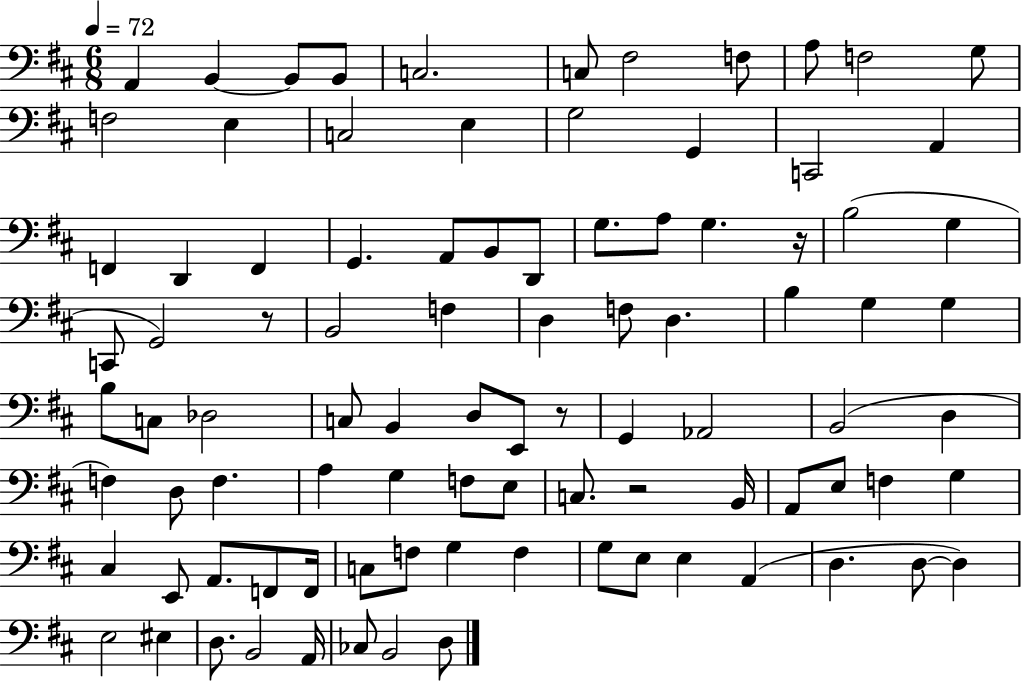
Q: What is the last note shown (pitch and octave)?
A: D3